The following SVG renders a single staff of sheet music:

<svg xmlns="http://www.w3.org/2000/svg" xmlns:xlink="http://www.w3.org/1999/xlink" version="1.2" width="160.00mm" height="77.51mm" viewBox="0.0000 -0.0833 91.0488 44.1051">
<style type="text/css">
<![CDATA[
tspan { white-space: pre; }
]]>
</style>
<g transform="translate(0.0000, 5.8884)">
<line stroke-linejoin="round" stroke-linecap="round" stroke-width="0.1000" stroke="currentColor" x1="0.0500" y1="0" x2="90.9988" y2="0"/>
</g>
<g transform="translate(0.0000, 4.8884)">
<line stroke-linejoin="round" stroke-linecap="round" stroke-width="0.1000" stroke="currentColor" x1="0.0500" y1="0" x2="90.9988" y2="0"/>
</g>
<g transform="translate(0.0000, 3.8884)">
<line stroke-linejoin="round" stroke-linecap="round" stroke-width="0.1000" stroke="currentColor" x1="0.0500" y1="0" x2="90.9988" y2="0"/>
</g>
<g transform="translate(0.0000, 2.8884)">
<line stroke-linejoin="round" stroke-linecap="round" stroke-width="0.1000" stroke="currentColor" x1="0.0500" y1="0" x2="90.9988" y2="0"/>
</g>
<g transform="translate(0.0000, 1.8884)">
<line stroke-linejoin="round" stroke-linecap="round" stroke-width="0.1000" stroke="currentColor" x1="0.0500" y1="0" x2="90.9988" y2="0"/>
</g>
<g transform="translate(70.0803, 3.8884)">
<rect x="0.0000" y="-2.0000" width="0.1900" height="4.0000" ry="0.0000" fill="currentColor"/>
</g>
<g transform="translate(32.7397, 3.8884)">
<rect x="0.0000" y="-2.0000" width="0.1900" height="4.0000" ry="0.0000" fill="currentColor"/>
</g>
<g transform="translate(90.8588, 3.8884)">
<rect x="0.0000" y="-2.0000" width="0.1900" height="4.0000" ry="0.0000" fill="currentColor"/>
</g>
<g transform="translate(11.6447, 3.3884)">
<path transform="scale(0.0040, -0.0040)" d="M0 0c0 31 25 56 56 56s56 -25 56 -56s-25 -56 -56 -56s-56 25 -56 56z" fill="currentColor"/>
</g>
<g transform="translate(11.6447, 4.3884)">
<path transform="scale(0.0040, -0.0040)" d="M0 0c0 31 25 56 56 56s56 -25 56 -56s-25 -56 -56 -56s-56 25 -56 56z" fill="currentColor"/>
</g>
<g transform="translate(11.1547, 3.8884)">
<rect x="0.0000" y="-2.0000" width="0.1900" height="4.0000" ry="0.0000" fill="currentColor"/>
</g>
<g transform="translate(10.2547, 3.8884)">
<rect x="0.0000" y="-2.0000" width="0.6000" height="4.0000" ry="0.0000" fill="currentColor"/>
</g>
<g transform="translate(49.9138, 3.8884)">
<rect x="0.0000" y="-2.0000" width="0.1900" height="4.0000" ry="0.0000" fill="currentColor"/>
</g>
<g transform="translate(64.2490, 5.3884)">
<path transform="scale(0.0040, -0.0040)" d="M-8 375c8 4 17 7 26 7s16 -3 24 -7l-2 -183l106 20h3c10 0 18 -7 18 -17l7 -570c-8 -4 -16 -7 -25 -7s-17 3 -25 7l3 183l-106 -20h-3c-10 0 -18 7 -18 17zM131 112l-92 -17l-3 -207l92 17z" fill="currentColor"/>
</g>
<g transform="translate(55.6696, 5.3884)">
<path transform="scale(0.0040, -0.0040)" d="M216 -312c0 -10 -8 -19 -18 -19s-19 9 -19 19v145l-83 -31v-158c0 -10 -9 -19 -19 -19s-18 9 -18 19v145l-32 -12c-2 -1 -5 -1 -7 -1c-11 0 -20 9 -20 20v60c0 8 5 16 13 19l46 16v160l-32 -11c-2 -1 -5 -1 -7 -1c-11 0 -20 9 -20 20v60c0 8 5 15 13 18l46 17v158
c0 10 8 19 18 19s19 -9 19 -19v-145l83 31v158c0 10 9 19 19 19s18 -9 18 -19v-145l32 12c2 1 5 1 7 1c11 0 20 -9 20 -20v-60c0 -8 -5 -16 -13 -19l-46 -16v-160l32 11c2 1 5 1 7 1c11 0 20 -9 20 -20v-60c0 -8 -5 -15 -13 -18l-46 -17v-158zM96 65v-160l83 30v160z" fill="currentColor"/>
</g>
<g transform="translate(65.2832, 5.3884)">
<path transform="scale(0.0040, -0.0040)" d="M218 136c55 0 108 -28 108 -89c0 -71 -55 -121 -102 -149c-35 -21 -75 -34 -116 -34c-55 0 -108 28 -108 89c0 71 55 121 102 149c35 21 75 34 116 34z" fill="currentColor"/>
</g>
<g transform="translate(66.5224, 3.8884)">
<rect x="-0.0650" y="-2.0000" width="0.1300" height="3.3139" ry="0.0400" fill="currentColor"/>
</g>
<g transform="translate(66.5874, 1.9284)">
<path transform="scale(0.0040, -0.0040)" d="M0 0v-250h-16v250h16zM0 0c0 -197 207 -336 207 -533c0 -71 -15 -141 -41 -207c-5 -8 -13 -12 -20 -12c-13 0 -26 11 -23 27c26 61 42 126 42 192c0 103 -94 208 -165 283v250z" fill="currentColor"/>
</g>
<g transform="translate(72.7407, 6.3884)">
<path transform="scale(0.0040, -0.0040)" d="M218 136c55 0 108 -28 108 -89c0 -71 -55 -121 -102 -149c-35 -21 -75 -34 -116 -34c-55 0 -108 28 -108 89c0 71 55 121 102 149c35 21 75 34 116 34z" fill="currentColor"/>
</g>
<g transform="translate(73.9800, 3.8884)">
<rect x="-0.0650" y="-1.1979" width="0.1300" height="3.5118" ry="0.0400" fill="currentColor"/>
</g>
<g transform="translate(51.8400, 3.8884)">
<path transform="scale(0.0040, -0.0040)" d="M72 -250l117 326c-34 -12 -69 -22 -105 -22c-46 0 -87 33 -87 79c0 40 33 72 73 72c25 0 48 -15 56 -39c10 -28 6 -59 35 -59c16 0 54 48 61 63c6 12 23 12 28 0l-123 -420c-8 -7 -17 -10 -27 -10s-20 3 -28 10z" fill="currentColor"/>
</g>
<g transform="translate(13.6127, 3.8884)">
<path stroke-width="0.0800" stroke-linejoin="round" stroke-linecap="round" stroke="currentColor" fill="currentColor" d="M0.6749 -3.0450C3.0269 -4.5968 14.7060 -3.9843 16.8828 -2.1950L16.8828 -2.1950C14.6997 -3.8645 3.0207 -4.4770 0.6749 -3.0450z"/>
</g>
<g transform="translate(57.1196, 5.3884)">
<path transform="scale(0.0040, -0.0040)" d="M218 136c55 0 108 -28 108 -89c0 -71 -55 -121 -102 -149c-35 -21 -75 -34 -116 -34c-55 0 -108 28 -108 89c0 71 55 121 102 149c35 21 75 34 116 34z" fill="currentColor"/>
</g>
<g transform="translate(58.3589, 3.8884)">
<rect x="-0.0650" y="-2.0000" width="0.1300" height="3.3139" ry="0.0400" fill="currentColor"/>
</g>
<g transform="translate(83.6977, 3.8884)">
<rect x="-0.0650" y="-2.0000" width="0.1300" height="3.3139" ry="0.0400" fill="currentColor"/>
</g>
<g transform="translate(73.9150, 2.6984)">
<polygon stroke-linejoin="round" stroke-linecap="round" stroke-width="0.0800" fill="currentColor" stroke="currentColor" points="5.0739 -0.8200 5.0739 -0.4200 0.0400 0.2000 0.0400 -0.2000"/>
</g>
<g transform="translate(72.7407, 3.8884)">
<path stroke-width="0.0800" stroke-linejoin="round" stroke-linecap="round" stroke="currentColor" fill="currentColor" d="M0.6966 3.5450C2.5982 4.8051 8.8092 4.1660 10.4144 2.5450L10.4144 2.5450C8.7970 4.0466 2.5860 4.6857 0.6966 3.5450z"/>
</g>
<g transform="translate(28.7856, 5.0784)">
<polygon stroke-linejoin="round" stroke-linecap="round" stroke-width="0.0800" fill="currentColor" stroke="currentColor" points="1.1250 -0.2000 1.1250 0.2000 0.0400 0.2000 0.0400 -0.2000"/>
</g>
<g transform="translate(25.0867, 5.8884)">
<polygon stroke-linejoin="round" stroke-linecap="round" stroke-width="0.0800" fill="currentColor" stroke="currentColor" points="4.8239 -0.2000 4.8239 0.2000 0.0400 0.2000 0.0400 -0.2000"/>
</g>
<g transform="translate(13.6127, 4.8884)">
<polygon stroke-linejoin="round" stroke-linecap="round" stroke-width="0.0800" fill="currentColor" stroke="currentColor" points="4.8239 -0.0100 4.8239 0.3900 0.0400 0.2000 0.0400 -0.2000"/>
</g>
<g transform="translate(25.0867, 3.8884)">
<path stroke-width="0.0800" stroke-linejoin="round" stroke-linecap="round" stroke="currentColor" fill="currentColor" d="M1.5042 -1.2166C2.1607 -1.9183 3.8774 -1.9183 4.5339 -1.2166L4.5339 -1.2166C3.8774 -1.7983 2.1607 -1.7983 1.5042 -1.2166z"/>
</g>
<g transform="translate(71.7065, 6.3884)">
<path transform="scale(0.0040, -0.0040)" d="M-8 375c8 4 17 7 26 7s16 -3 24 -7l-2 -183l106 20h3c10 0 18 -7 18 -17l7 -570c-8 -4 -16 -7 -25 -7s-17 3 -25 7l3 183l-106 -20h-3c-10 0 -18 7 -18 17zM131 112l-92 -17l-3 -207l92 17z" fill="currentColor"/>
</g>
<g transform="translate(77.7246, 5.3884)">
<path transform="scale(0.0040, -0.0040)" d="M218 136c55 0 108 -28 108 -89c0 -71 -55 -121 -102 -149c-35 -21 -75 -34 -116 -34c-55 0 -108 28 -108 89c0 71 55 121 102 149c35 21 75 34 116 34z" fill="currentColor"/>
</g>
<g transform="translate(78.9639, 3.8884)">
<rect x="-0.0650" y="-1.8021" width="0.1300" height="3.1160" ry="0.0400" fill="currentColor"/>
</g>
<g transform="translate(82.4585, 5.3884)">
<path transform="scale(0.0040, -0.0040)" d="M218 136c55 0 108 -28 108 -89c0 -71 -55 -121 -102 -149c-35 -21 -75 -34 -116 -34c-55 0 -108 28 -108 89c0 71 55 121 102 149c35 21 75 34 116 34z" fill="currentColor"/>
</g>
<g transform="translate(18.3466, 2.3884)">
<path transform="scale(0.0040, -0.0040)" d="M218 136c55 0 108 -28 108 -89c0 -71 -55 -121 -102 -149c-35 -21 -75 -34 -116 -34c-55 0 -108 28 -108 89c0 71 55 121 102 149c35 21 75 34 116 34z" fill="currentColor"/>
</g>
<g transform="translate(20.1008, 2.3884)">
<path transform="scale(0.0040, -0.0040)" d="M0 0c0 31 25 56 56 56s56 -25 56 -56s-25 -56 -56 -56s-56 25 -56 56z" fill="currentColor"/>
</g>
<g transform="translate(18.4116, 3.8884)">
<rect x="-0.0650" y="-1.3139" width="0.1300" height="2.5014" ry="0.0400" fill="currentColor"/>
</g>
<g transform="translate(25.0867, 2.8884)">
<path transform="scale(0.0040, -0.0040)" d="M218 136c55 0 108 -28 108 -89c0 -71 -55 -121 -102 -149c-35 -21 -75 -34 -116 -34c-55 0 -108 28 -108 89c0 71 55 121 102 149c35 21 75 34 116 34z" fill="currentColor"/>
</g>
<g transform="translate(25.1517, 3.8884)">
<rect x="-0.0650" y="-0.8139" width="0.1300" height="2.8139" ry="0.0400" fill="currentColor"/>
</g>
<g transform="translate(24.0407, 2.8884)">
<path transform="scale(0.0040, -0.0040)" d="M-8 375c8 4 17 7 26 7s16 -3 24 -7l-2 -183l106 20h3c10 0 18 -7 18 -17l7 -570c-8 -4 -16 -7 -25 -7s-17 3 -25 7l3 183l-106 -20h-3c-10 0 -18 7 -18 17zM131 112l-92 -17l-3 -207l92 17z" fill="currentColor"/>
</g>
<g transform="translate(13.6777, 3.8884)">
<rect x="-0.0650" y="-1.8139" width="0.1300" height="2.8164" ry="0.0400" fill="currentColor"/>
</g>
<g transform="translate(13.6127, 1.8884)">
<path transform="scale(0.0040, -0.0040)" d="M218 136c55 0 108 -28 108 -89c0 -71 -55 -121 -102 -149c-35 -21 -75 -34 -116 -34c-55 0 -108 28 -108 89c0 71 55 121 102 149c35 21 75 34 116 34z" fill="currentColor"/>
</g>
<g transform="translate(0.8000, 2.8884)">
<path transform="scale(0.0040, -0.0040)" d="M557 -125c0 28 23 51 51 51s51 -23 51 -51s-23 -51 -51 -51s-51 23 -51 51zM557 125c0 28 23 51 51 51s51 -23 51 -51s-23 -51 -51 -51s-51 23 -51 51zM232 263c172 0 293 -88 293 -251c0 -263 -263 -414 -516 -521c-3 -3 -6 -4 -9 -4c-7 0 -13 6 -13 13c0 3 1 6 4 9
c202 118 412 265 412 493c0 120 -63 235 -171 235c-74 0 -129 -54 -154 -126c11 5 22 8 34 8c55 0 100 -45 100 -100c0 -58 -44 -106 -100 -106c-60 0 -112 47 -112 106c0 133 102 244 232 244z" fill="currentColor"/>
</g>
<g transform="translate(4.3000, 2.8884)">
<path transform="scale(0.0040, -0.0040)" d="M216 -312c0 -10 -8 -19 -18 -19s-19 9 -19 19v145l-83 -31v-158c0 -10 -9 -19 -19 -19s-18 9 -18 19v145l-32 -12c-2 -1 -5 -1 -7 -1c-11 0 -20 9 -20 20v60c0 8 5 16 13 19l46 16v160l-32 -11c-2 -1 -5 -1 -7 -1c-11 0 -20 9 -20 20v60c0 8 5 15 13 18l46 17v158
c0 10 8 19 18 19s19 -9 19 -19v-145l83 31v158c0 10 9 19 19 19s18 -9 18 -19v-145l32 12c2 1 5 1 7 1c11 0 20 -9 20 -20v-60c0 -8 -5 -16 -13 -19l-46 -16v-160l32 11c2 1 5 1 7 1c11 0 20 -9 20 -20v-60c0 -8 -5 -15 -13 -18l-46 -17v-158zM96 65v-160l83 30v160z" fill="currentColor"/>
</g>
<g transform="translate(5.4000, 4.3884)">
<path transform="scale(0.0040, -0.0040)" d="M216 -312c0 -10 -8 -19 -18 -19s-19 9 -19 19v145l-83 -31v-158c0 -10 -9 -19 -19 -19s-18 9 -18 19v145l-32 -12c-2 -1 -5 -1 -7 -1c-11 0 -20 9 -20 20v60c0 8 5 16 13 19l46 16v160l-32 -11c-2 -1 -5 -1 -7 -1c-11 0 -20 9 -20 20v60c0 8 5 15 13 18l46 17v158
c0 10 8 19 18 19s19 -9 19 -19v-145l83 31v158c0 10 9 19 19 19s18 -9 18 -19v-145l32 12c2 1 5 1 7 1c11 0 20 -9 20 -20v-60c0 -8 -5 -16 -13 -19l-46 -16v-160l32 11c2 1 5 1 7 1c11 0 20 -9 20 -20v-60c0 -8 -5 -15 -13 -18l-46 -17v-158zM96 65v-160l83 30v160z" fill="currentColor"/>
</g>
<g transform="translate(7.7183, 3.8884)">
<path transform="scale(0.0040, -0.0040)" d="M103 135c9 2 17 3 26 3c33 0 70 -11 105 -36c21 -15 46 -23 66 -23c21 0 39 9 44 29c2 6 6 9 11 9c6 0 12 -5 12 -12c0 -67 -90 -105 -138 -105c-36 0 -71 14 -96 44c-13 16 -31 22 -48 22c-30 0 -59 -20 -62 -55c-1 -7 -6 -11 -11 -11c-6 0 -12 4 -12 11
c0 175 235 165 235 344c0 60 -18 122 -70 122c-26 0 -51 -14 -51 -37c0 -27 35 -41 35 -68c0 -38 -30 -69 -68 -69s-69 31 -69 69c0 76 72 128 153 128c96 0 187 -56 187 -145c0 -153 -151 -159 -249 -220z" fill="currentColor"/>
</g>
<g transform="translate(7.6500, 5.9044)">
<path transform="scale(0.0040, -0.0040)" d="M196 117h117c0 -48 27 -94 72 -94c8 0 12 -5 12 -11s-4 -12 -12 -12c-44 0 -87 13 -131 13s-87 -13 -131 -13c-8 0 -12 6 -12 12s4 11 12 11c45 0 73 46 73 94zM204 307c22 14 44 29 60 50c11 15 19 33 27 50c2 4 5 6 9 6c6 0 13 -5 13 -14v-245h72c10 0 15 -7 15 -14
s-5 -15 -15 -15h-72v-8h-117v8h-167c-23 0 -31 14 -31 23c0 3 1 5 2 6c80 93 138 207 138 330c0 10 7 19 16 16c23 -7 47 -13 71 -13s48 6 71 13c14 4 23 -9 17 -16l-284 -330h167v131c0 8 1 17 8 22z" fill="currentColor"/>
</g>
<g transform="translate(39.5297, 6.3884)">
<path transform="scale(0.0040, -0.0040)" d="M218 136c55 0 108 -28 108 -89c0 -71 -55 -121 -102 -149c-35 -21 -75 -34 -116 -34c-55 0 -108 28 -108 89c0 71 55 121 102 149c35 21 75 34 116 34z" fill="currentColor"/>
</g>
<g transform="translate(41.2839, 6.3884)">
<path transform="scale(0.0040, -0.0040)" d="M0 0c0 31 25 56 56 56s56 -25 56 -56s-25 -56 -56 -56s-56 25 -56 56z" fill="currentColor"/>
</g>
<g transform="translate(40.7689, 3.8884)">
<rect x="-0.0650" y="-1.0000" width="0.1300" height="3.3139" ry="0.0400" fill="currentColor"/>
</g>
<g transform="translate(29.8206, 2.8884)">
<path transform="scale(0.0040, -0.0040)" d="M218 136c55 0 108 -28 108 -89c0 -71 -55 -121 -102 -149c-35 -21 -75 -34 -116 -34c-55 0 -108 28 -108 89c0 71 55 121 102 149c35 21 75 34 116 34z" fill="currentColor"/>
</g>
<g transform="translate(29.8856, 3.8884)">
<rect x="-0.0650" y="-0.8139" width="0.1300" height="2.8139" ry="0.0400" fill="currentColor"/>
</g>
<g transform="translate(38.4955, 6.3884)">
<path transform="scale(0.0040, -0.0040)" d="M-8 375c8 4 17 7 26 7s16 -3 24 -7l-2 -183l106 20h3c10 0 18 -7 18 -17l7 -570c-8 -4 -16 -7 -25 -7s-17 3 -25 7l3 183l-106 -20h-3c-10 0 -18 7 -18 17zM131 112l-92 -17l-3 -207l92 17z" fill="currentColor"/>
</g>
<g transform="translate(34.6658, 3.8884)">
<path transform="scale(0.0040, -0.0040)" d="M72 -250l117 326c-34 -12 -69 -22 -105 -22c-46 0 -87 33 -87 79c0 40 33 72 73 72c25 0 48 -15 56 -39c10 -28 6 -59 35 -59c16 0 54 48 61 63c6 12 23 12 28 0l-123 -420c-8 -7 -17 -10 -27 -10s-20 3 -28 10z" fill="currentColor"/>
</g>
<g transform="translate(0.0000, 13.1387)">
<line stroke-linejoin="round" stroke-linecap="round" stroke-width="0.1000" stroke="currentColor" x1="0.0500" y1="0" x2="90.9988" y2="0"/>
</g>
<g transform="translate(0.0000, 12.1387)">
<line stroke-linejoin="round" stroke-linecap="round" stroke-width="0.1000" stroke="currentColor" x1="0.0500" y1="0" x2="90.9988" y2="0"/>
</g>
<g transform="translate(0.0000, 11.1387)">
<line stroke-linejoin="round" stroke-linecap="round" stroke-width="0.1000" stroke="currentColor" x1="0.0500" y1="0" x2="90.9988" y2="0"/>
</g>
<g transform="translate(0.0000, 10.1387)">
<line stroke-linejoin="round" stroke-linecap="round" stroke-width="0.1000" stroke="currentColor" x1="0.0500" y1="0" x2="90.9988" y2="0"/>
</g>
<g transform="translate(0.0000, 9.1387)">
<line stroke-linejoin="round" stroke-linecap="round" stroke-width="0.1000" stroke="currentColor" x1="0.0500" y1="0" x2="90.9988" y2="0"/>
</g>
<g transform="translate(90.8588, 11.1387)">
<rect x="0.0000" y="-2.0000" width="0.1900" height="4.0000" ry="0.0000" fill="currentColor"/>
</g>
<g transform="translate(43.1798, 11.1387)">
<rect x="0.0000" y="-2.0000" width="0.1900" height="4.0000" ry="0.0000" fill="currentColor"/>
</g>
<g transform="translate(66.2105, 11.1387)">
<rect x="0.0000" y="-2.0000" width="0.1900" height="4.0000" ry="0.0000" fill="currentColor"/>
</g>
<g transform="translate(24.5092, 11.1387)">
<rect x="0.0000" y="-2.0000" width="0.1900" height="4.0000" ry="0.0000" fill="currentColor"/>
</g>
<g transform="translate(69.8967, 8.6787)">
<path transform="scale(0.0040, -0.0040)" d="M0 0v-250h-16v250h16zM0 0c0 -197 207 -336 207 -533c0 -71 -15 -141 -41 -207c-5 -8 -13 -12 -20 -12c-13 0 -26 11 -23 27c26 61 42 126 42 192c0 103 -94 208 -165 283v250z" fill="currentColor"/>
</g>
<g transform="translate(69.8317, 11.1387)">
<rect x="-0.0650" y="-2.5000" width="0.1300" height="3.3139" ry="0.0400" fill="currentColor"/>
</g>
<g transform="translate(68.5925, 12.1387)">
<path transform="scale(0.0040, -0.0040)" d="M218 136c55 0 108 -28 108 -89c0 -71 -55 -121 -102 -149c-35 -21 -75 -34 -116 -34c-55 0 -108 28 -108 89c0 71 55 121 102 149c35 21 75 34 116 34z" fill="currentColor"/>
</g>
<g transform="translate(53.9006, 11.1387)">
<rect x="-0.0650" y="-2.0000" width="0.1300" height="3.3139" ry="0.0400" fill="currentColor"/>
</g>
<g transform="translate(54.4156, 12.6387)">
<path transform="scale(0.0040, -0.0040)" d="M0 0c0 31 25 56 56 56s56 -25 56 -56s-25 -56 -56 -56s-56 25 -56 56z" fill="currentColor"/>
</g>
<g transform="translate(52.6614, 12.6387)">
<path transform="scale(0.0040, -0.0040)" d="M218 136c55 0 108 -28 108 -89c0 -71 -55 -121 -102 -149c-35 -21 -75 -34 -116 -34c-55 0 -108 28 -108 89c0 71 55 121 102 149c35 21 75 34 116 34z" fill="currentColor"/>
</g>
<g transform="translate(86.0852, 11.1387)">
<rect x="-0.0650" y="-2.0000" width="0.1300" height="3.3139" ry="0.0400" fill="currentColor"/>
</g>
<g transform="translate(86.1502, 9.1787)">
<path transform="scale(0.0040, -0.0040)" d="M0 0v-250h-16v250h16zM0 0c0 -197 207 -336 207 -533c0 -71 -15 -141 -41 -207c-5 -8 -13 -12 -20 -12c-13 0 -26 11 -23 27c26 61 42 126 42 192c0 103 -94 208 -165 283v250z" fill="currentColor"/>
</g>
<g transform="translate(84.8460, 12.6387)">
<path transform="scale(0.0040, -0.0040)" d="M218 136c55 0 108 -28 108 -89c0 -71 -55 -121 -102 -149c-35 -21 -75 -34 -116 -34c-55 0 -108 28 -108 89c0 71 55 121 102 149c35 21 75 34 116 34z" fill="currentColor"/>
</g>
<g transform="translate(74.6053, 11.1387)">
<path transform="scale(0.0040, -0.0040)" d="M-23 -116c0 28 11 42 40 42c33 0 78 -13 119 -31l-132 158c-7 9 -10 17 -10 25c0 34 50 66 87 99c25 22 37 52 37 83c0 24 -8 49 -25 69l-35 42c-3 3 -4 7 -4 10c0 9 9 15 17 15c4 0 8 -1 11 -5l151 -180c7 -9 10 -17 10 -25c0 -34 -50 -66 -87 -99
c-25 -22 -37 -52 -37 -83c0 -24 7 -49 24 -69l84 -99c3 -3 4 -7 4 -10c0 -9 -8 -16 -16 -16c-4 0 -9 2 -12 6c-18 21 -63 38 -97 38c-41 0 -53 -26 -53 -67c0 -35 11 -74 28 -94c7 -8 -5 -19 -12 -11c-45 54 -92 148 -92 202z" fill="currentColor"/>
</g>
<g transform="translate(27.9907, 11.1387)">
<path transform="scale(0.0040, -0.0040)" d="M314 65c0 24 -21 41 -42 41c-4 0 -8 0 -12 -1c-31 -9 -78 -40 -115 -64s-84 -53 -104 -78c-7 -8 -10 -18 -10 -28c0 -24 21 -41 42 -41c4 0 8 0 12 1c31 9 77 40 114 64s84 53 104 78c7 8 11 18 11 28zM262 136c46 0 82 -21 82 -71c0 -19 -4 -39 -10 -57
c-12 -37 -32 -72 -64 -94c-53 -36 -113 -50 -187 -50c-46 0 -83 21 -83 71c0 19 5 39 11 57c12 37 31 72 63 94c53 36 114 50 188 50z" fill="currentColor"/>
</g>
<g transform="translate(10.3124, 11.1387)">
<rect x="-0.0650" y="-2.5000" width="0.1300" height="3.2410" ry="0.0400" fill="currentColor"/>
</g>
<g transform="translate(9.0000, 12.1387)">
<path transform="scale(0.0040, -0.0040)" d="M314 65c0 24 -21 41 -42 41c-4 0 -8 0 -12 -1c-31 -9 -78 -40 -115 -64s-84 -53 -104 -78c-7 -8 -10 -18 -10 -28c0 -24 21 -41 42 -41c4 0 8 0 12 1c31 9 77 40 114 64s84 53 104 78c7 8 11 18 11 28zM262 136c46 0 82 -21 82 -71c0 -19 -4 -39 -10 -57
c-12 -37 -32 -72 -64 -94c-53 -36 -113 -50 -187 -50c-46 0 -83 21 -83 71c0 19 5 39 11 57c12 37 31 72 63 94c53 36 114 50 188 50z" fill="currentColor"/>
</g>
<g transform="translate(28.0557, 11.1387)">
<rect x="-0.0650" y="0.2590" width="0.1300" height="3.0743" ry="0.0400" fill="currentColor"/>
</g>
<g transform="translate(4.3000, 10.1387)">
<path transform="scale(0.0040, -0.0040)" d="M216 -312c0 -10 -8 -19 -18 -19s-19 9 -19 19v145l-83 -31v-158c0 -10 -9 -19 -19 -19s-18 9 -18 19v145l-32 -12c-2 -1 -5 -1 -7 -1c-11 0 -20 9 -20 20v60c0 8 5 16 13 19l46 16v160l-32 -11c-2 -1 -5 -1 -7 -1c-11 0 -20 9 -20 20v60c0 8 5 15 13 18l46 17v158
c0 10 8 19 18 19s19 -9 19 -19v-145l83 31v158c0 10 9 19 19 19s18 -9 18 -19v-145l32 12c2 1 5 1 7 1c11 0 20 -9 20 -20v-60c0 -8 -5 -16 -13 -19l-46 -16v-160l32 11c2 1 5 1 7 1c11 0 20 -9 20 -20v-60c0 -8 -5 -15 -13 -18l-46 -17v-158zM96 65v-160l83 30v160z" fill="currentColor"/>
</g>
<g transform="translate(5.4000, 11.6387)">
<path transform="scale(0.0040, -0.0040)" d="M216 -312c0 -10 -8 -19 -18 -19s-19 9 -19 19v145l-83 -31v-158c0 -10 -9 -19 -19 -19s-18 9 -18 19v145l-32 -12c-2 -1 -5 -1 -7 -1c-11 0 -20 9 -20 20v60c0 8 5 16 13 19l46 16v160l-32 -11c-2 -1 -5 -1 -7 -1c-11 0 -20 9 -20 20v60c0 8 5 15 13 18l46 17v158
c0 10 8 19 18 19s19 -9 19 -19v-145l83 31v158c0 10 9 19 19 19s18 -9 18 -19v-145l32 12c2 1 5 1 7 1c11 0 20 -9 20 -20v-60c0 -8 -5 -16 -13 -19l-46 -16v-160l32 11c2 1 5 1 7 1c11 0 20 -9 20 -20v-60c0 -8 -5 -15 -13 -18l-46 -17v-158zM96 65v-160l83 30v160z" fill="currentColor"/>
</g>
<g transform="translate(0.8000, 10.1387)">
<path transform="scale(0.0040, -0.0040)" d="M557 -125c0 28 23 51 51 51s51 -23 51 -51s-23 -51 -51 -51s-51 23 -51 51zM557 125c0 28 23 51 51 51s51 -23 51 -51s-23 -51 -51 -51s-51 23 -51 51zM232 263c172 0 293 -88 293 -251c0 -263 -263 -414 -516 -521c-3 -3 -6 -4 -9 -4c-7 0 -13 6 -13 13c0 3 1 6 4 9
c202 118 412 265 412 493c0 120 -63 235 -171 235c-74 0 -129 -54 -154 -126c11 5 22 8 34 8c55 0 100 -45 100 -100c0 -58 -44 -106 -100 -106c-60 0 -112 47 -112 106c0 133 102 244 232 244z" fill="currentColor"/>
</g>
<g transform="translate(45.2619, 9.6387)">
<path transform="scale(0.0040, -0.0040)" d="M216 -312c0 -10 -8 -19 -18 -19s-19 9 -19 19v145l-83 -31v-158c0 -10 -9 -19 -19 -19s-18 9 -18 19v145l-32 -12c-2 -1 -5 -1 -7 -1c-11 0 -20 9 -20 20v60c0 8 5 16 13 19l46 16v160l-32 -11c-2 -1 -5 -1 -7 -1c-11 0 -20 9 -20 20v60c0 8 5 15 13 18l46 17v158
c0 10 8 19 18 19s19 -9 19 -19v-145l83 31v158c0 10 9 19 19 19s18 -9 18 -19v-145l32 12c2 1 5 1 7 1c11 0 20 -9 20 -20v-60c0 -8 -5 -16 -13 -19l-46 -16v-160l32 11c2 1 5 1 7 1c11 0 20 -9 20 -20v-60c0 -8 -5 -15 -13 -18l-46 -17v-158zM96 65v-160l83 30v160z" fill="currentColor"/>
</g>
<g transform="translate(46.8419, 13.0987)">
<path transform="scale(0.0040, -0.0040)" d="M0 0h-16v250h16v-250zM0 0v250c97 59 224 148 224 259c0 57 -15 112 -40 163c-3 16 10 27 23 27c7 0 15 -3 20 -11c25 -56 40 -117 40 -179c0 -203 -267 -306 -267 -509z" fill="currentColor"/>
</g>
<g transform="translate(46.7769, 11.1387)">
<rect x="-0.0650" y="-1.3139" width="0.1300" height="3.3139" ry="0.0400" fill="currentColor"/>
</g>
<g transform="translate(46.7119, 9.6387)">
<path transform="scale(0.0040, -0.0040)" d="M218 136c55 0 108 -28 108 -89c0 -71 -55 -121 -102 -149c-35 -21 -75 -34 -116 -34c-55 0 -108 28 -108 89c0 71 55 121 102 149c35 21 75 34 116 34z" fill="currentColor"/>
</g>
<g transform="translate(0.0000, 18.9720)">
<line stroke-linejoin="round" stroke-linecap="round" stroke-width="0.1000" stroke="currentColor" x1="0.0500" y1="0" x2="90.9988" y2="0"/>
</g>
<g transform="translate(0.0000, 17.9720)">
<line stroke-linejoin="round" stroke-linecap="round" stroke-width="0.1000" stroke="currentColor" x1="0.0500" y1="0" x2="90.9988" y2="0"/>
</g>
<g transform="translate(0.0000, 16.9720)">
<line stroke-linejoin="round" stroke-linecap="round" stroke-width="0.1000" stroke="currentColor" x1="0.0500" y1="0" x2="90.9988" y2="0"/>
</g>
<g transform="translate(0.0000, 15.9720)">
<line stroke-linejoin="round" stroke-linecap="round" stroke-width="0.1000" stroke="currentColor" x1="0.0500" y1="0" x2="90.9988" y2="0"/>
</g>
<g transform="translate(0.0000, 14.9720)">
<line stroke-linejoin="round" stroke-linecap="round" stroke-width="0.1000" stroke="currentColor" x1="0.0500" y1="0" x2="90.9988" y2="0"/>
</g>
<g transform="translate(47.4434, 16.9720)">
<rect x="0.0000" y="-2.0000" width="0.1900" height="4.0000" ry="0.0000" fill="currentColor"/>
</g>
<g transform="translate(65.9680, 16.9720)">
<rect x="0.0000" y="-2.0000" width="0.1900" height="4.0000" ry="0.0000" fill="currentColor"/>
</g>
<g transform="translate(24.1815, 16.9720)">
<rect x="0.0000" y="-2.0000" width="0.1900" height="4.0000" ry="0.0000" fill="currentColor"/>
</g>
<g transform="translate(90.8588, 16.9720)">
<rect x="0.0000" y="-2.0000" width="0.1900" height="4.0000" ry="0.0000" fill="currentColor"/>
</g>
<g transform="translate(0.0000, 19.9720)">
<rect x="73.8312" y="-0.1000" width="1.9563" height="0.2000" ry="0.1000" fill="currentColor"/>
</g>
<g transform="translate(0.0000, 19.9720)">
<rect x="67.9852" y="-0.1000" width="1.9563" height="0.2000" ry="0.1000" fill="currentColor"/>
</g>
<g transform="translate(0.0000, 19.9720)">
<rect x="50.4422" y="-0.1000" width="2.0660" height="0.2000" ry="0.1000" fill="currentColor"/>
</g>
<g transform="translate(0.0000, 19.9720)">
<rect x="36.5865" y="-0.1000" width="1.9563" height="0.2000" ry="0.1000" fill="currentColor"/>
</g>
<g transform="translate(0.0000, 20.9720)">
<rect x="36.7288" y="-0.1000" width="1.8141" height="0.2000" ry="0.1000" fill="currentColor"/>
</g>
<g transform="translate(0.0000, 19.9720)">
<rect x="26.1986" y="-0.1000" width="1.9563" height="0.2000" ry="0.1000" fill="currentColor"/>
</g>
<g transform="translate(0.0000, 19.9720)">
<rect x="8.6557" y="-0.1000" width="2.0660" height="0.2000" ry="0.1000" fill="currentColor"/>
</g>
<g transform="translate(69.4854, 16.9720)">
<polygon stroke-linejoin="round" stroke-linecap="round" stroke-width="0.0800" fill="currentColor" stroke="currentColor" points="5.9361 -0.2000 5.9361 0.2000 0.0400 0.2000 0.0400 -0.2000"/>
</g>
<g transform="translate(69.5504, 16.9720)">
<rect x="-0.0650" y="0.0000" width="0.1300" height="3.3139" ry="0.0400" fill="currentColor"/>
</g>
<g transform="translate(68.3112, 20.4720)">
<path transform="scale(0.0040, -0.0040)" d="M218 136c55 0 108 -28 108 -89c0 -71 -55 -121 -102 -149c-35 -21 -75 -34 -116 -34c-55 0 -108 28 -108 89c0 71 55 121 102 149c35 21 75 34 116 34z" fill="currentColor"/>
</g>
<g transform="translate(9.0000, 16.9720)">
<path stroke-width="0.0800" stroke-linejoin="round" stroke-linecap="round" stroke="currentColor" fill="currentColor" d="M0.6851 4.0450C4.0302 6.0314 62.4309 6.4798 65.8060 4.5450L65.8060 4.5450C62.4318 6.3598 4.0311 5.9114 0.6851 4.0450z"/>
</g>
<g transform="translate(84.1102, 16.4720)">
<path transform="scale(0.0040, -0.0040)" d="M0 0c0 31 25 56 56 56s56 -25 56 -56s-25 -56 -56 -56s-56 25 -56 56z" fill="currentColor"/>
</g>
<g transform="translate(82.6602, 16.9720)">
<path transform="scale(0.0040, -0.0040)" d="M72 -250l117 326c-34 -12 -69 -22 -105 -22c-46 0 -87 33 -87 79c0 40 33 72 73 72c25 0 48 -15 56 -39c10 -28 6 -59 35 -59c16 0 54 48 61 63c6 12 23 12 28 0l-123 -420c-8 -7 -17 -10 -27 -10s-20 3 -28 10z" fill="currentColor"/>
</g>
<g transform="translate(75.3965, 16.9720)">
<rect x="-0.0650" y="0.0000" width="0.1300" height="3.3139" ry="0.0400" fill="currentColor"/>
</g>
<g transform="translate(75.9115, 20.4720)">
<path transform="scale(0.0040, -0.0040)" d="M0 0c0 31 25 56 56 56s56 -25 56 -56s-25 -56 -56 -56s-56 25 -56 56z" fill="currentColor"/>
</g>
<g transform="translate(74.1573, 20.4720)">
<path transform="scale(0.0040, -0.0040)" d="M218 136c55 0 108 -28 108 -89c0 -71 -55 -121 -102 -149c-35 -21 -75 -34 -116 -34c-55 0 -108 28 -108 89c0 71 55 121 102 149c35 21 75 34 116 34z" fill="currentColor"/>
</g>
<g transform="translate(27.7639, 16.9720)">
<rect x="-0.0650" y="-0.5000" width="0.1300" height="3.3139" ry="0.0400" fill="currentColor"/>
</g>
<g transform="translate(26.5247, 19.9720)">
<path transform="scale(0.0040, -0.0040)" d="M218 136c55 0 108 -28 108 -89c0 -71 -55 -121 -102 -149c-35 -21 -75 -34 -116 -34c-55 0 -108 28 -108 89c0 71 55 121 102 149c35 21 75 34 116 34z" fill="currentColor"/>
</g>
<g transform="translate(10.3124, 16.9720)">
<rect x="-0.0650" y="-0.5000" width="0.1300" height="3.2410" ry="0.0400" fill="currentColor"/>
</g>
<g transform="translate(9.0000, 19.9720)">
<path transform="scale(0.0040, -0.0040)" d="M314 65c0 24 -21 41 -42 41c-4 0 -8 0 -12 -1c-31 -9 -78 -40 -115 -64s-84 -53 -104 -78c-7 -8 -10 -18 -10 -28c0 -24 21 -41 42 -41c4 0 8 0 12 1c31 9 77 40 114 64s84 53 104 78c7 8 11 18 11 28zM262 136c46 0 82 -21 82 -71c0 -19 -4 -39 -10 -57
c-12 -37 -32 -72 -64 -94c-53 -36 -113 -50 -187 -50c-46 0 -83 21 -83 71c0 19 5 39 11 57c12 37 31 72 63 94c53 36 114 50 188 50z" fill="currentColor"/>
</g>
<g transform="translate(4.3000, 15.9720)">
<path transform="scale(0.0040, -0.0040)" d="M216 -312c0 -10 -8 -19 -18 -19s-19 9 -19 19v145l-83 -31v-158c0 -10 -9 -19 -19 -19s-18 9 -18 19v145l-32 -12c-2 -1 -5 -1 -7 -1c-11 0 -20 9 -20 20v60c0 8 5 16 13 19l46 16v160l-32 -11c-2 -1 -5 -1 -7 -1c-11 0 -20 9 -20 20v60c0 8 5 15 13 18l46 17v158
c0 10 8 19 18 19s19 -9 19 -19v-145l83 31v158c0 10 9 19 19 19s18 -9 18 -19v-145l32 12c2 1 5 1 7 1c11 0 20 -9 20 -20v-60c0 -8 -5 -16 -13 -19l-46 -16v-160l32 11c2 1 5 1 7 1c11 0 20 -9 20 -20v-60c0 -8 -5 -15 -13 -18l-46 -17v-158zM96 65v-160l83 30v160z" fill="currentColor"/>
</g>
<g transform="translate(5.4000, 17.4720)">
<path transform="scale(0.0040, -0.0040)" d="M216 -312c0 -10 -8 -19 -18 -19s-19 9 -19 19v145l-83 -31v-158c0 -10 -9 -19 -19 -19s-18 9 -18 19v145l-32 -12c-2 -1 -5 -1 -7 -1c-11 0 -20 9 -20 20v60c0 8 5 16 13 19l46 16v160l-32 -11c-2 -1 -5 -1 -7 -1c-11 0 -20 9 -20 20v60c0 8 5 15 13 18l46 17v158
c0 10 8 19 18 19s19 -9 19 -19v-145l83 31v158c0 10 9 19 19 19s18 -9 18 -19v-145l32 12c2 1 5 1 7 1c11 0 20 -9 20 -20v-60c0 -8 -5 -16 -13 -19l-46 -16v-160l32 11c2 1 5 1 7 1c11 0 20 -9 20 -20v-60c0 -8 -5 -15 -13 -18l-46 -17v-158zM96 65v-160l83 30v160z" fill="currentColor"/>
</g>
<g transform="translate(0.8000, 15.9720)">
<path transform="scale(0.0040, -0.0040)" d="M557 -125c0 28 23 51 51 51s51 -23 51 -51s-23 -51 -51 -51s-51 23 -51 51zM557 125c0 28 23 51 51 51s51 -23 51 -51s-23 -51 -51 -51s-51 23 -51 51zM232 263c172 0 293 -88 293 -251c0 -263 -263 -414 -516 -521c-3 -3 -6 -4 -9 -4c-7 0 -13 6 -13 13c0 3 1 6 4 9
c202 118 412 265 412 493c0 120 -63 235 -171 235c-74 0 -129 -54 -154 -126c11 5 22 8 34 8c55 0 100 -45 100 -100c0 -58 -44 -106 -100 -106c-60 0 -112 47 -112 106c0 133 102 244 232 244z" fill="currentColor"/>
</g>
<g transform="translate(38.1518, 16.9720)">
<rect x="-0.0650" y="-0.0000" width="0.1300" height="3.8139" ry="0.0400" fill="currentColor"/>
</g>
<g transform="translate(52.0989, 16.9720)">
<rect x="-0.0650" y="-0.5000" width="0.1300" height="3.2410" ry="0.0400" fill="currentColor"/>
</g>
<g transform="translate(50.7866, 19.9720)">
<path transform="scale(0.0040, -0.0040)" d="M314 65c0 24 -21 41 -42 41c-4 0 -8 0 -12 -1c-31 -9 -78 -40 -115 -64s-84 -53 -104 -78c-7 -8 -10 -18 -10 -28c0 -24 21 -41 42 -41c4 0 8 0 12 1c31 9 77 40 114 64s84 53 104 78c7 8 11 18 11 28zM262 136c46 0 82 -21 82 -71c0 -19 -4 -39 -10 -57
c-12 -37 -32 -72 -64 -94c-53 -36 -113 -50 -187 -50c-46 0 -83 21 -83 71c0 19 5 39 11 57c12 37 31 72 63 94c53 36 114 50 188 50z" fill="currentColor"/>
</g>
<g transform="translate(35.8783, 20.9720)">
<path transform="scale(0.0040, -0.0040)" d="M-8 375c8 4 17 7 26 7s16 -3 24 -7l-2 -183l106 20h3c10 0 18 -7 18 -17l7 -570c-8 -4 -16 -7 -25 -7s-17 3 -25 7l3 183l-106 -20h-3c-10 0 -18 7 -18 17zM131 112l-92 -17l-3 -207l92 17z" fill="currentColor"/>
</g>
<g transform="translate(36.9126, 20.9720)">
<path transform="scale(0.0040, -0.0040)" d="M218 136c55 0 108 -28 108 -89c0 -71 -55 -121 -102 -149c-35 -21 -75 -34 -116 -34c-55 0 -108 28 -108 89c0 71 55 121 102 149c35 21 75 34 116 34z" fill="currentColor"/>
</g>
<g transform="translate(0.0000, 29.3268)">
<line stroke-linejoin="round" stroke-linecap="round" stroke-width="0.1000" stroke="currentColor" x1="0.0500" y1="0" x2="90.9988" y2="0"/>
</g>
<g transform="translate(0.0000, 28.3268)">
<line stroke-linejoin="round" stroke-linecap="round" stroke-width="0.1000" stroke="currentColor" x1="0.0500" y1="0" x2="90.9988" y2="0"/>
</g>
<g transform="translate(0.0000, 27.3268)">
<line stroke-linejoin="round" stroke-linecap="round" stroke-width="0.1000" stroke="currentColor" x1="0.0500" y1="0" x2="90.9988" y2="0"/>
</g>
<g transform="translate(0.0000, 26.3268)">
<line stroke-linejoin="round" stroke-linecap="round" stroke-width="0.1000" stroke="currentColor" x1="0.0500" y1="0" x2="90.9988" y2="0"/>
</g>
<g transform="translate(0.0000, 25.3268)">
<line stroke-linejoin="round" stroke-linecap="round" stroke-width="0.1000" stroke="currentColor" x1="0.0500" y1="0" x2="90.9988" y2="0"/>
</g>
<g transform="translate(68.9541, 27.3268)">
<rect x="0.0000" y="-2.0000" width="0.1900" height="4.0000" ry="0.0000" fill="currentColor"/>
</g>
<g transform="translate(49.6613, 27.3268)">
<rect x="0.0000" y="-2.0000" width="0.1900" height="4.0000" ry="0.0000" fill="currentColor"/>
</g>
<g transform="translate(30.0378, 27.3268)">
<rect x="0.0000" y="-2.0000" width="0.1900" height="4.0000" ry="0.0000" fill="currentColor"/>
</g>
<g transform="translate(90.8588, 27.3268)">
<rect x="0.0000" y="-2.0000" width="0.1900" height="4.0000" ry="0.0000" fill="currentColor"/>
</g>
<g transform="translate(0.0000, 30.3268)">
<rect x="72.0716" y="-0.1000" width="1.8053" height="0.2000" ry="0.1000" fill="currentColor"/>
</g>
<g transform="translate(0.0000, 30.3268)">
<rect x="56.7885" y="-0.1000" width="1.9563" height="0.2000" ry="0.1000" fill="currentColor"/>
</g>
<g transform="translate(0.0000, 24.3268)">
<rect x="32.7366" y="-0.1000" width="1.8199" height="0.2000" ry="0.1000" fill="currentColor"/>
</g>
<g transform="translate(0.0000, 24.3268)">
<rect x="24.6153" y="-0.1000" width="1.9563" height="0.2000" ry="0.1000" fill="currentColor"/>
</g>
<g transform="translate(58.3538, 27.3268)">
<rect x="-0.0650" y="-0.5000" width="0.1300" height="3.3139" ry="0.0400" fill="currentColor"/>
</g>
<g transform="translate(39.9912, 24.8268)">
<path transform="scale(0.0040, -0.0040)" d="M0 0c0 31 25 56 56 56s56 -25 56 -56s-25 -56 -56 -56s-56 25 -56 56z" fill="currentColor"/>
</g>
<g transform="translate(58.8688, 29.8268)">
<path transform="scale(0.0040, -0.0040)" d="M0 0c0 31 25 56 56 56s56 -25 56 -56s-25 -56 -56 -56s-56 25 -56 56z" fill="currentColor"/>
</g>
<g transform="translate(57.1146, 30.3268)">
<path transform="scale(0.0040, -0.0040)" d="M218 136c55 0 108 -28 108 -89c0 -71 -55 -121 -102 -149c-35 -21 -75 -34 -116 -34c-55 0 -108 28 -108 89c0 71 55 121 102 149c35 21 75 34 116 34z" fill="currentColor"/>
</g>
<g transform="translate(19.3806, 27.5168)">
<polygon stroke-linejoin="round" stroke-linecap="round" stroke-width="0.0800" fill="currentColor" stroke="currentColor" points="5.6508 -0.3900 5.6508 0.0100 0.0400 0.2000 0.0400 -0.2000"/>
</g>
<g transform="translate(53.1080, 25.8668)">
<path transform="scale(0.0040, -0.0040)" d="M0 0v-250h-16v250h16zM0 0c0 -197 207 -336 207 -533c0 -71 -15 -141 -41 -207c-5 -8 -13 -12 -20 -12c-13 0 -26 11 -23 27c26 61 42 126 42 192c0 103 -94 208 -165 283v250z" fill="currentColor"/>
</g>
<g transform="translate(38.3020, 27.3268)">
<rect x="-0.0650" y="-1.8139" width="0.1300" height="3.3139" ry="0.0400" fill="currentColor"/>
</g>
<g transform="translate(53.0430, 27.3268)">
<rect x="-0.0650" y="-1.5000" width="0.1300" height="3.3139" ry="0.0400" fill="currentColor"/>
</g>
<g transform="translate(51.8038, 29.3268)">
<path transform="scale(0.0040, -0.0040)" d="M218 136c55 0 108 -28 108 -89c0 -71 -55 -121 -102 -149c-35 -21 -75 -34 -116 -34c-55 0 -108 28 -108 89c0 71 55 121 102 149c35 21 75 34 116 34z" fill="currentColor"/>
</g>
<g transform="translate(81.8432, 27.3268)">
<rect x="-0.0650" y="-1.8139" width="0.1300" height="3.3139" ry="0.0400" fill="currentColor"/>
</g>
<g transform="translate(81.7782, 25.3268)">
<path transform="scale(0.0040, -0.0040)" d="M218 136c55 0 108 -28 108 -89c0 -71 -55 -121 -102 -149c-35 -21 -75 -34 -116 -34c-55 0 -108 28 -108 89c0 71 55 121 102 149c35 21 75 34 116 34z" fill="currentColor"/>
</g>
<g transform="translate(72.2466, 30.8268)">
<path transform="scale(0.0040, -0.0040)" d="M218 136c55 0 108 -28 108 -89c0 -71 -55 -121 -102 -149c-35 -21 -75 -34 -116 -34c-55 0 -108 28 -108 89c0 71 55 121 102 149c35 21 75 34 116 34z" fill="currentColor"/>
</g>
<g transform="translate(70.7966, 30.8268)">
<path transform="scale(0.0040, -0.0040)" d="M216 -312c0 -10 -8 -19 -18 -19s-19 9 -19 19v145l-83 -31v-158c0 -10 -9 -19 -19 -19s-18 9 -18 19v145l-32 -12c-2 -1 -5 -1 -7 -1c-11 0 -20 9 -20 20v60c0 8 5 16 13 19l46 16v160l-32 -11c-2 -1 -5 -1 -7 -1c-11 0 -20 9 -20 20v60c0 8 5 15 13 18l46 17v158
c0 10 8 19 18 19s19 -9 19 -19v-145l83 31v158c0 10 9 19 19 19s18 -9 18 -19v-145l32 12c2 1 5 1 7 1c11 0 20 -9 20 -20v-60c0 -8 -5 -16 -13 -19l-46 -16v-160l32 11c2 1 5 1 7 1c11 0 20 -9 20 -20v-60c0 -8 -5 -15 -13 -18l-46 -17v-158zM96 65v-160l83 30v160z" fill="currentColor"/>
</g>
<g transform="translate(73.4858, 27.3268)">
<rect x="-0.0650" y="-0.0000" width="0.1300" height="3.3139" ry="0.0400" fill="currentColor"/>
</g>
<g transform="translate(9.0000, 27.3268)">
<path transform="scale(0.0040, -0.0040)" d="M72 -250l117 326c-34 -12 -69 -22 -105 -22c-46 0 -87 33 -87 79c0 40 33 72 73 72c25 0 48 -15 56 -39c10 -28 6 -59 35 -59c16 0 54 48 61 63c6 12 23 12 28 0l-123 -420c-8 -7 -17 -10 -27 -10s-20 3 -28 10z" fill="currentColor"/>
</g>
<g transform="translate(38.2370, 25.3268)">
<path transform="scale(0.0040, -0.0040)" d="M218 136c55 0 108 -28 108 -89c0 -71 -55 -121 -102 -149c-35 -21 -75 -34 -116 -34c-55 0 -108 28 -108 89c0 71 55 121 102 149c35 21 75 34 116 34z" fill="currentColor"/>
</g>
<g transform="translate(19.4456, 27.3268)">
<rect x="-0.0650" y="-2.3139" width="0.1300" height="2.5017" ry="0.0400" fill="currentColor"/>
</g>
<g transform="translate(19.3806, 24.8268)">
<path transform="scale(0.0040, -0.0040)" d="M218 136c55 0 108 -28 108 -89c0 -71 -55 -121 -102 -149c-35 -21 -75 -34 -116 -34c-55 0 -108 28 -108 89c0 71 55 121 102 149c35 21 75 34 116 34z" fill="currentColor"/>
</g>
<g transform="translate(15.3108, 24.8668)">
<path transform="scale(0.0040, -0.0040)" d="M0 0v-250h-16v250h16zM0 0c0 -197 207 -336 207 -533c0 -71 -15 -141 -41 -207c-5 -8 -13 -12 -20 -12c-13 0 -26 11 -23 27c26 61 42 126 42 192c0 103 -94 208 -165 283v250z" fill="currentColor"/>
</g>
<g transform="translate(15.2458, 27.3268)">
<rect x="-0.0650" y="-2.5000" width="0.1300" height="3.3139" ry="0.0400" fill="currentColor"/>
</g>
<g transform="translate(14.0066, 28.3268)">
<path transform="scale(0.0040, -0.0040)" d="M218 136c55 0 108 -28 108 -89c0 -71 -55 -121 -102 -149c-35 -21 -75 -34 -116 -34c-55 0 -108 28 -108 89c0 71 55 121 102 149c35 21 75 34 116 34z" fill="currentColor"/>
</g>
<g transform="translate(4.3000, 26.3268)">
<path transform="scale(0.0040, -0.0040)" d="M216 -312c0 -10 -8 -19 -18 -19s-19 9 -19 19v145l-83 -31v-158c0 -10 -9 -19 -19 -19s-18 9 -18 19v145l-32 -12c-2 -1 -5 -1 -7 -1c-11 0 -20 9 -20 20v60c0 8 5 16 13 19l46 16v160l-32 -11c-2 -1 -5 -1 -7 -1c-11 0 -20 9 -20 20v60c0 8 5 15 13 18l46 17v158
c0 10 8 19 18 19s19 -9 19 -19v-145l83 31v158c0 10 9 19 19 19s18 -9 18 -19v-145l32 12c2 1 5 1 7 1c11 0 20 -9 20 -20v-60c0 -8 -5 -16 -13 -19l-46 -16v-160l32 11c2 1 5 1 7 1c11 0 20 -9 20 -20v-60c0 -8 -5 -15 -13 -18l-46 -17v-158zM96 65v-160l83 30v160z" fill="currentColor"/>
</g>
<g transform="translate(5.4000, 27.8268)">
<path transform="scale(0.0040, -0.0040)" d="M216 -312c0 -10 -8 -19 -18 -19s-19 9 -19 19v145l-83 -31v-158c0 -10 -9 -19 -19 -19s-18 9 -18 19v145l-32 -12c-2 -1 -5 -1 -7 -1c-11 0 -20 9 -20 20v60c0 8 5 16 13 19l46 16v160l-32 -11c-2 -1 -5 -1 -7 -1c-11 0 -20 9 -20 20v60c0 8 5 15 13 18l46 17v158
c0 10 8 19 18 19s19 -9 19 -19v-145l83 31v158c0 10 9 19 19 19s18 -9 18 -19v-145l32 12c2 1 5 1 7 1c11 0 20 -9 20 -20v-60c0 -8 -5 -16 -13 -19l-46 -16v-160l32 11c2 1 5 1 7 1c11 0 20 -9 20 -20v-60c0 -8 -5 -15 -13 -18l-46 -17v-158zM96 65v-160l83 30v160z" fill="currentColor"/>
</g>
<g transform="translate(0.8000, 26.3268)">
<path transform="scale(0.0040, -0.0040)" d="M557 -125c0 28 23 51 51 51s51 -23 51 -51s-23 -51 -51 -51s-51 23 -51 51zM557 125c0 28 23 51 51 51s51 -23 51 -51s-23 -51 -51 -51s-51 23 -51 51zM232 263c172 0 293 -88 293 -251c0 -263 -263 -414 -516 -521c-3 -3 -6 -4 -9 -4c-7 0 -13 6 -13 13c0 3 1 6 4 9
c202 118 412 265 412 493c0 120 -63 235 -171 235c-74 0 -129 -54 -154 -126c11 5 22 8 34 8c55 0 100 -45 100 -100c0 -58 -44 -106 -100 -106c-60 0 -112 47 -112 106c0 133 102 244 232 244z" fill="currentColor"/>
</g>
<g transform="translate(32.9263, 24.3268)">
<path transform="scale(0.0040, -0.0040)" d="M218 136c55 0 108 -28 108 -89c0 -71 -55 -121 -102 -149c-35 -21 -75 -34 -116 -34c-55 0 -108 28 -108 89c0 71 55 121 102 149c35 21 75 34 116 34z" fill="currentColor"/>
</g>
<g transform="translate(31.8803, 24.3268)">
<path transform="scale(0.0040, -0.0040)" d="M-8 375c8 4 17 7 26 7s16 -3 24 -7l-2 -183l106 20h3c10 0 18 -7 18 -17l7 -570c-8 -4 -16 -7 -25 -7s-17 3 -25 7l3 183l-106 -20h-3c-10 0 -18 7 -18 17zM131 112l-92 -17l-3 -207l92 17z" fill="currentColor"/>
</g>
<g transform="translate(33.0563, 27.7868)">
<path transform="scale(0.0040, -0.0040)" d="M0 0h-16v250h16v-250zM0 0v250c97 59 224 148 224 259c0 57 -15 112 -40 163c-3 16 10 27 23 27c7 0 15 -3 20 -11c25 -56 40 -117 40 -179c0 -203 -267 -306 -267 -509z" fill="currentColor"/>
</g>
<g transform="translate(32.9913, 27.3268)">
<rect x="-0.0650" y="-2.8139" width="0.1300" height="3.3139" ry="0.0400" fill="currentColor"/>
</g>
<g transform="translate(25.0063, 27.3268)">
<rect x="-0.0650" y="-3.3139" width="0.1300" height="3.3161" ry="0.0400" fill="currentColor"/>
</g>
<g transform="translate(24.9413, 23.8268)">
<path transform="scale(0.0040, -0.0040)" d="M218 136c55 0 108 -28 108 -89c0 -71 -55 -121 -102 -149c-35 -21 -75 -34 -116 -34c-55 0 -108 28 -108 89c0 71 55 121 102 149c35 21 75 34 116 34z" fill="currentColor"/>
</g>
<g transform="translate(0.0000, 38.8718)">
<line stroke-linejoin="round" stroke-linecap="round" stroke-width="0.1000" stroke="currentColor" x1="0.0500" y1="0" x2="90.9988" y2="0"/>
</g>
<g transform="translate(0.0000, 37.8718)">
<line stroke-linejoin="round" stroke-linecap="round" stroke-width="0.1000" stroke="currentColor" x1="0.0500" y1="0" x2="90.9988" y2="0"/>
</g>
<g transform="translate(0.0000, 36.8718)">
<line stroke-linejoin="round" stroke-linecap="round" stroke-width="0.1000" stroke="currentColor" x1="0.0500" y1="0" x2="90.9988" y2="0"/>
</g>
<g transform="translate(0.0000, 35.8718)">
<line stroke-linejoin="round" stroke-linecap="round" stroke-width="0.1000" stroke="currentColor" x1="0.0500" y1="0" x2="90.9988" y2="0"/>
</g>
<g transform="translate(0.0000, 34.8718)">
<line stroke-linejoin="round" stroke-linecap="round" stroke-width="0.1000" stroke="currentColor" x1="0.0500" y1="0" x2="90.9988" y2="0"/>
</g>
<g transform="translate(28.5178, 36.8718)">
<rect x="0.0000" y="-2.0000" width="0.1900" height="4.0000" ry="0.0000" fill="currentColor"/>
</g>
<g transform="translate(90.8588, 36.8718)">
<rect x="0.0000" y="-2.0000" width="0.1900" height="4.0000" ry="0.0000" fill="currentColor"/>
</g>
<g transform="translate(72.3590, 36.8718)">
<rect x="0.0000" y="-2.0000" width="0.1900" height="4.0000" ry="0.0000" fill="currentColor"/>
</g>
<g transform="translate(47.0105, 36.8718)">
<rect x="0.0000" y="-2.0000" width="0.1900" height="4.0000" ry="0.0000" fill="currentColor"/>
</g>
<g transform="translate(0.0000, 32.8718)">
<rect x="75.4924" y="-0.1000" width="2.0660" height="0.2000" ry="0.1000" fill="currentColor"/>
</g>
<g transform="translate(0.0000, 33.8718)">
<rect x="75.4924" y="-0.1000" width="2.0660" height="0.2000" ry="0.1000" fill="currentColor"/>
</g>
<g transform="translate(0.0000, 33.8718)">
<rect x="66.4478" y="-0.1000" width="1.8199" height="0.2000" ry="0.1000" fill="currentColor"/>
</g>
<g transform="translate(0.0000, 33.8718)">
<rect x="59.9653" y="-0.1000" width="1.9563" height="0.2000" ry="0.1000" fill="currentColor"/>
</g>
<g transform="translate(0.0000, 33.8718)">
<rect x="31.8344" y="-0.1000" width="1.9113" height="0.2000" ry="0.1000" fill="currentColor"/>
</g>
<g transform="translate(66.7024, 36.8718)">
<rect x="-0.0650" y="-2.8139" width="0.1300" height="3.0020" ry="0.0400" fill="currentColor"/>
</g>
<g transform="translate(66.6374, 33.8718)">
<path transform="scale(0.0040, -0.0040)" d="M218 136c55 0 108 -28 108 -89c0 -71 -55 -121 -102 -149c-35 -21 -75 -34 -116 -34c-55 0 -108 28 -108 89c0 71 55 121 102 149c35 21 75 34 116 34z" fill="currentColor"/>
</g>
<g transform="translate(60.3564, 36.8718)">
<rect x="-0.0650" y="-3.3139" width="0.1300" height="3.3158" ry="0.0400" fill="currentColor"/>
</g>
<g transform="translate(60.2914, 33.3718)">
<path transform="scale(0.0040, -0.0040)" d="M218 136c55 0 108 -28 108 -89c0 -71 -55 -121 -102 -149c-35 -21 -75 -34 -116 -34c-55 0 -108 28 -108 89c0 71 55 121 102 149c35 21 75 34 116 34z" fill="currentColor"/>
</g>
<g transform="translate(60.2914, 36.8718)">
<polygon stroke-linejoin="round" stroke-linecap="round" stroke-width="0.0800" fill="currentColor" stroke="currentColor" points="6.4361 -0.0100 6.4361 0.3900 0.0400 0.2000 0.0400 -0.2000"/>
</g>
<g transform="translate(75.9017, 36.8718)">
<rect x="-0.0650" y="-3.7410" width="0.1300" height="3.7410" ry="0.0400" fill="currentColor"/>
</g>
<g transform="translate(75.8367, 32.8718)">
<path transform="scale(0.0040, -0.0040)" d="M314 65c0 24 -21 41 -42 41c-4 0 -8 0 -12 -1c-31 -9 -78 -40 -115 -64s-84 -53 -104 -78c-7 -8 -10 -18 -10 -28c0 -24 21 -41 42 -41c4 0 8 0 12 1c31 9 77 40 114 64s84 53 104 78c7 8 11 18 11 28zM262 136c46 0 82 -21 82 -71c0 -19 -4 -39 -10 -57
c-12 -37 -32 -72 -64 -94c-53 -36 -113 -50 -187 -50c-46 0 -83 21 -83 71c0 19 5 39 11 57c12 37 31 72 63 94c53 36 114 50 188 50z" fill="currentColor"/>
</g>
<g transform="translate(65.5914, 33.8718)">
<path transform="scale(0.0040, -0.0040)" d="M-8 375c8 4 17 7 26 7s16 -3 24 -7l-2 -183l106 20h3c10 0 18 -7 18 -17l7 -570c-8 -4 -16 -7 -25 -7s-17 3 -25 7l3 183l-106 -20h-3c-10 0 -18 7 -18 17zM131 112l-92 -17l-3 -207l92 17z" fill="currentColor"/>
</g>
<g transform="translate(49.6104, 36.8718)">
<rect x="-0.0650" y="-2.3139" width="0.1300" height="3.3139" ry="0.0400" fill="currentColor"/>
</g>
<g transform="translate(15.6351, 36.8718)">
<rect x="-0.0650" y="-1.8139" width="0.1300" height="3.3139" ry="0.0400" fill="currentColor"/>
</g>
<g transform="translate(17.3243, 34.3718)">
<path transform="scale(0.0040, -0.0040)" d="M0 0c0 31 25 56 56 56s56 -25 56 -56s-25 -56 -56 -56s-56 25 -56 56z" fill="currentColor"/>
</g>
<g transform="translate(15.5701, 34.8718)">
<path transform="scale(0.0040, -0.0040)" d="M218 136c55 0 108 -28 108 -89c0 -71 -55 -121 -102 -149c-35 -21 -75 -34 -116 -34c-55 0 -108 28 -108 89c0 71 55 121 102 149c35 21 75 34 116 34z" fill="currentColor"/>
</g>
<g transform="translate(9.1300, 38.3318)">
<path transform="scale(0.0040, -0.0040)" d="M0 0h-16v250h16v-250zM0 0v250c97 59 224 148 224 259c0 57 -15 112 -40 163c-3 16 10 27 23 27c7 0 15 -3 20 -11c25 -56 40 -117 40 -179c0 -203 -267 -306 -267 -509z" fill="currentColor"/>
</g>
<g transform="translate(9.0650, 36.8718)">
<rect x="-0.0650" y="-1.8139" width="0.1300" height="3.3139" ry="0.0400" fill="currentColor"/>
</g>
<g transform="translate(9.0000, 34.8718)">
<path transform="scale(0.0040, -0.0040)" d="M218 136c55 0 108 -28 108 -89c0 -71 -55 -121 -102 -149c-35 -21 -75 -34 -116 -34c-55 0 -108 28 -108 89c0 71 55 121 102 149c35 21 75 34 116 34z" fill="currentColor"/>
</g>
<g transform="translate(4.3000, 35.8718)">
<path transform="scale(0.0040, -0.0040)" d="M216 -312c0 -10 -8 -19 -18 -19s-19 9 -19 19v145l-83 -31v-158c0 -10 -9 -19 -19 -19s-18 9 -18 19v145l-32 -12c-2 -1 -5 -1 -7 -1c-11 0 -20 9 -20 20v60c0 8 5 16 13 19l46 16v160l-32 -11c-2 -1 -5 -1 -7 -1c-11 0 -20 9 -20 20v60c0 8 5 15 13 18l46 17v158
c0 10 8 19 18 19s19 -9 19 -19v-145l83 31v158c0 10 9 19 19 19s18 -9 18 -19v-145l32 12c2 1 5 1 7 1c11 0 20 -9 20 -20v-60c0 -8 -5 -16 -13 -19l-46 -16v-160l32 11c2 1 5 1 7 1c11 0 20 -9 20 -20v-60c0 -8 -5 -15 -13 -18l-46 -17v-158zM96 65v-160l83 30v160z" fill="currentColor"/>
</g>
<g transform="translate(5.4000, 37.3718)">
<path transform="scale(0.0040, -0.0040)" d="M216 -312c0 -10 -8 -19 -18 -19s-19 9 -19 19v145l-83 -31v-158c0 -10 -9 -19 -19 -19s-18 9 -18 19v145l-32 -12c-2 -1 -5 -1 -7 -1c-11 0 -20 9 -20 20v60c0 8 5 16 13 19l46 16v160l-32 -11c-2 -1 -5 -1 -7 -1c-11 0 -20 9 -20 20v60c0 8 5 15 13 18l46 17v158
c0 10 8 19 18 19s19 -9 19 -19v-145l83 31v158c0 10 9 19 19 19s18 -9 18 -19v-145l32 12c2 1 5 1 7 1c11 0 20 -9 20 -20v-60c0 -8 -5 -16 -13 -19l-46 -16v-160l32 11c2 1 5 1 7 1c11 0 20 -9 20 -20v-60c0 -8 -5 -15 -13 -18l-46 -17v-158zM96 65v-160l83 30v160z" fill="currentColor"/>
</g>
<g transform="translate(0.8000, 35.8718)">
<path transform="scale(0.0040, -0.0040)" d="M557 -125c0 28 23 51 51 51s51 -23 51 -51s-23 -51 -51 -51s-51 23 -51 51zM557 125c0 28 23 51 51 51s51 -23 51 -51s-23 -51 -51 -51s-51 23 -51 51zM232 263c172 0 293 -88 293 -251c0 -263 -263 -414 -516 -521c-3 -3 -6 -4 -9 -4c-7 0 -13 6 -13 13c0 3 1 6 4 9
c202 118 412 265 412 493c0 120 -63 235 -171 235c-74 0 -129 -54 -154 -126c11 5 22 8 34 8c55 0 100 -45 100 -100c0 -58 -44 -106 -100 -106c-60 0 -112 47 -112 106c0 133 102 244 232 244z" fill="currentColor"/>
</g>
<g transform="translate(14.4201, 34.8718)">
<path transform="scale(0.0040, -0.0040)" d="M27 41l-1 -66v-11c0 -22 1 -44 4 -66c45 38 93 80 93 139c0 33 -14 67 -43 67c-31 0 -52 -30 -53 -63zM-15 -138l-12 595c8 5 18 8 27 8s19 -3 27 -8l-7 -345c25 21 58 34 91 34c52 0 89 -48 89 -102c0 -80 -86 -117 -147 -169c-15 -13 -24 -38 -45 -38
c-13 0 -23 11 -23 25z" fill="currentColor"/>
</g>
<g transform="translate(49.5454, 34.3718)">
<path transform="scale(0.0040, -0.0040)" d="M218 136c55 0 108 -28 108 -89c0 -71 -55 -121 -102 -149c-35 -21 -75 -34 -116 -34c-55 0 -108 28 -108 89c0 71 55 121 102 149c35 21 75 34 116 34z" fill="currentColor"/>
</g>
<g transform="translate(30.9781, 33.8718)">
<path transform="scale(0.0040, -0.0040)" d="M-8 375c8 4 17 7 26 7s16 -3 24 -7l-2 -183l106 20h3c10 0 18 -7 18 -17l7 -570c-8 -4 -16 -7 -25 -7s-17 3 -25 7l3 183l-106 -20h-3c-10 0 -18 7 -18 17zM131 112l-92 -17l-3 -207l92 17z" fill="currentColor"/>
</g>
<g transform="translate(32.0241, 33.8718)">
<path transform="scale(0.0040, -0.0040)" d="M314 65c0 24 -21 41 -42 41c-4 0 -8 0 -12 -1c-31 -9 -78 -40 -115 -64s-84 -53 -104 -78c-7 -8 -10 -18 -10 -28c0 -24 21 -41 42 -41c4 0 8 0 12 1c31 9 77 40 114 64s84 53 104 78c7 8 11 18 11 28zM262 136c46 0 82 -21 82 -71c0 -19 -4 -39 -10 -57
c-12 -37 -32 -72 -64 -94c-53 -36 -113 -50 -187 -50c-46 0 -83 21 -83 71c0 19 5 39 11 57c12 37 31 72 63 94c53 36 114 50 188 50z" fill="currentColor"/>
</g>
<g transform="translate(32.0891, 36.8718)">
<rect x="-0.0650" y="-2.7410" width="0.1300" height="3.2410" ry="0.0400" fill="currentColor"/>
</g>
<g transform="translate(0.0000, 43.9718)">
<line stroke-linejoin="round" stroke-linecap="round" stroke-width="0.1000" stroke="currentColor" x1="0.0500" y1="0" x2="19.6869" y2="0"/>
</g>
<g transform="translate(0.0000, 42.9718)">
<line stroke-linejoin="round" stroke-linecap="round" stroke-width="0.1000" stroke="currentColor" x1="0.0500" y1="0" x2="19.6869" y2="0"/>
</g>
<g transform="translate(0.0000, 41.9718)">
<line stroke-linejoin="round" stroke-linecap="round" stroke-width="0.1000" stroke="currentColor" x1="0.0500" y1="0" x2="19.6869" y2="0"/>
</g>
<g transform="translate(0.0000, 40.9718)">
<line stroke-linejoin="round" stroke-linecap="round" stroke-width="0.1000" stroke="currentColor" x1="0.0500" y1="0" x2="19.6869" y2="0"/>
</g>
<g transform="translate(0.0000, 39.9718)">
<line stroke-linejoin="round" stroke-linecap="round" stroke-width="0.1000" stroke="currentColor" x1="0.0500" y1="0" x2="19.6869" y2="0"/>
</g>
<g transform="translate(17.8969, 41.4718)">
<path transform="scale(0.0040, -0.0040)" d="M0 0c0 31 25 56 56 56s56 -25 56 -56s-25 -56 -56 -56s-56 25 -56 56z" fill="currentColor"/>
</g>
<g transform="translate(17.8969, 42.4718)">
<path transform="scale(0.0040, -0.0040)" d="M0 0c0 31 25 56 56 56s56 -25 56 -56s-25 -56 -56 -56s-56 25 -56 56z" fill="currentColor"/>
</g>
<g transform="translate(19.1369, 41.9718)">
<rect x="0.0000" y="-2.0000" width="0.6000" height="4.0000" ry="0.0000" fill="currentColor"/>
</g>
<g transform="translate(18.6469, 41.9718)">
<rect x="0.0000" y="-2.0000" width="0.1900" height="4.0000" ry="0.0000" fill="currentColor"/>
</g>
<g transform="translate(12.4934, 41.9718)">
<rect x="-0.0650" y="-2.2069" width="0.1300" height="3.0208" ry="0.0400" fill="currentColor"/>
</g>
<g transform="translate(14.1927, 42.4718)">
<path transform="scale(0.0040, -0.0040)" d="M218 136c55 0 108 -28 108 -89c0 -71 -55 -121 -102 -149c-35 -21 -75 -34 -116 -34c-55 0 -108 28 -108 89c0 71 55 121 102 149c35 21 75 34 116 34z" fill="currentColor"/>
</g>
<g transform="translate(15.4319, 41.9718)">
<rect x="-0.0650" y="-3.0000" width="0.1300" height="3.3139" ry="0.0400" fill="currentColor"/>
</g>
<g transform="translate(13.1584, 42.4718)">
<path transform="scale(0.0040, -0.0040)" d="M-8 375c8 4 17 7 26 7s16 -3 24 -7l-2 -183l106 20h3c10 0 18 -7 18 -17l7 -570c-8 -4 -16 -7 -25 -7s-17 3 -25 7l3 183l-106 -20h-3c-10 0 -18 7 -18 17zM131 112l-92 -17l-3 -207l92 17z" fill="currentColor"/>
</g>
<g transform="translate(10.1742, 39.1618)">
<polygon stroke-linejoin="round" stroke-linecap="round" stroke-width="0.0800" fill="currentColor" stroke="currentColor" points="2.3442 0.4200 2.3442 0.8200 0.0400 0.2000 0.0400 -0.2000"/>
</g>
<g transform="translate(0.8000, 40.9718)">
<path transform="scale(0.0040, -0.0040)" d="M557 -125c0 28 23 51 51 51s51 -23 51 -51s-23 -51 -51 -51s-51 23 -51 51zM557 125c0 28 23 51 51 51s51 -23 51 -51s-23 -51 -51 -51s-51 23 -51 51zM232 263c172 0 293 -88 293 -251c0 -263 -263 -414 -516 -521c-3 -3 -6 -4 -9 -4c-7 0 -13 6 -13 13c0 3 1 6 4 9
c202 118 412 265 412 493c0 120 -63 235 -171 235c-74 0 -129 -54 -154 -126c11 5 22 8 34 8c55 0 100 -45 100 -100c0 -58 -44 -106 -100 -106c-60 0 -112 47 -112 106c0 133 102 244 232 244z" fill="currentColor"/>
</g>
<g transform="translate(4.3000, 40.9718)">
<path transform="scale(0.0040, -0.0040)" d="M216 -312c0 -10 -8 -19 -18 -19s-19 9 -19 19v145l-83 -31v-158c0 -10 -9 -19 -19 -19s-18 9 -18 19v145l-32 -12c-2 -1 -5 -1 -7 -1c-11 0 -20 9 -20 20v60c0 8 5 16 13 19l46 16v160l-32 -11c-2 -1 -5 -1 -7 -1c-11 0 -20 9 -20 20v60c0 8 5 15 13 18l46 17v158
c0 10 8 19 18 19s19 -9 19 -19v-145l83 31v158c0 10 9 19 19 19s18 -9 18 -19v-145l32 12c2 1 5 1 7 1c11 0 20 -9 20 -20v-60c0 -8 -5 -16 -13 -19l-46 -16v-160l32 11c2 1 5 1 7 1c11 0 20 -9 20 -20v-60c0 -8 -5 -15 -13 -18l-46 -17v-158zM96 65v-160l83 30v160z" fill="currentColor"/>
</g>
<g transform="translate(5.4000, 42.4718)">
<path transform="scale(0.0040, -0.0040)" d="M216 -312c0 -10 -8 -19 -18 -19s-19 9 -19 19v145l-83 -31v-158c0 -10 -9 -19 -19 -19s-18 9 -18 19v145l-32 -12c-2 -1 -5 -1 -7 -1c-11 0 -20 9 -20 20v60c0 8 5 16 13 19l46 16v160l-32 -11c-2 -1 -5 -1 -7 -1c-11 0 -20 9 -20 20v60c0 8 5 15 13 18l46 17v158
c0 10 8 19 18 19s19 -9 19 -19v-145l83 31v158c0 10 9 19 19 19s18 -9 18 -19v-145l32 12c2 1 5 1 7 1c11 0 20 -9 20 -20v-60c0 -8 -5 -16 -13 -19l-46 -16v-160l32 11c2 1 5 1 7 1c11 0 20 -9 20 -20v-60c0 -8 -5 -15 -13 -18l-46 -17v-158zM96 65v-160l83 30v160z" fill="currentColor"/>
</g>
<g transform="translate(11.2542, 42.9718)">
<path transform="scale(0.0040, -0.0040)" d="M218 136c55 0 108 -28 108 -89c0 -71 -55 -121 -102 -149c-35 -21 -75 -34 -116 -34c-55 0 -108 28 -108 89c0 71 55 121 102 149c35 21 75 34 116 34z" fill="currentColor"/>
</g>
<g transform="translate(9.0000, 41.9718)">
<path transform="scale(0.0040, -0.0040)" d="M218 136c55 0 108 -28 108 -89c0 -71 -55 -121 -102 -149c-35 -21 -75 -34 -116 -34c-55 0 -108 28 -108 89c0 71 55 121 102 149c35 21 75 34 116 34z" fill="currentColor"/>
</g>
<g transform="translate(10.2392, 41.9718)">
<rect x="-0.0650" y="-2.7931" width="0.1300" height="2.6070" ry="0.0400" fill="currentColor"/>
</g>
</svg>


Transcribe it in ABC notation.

X:1
T:
M:2/4
L:1/8
K:D clef=bass
|: (A, G,3/2 =F,- =F,/2) | z =F,,3 | z ^A,,2 =A,, | (=F,, A,, A,,2) |
B,,4 | D,4 | ^G, A,,3 | B,, z2 A,, |
(E,,4 | E,,2 =C,,2 | E,,4 | D,, D,,3/2) z3/2 |
z B,, B, D | =C A,3 | G,, E,,3 | ^D,,2 A,2 |
A, _A,3 | =C4 | B,2 D =C | E4 |
D, B,, =C,2 :|